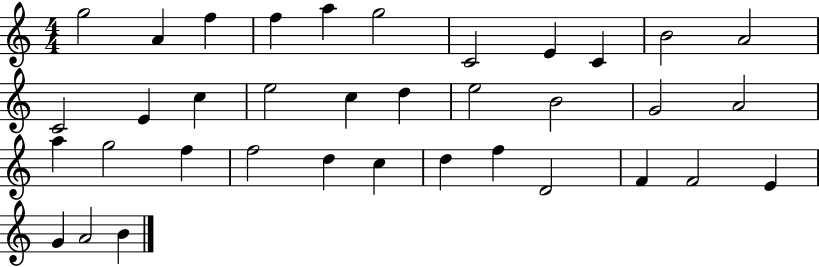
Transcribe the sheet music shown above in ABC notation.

X:1
T:
M:4/4
L:1/8
K:C
g4 A2 f2 | f2 a2 g4 | C4 E2 C2 | B4 A4 |
C4 E2 c2 | e4 c2 d2 | e4 B4 | G4 A4 |
a2 g4 f2 | f4 d2 c2 | d2 f2 D4 | F2 F4 E2 |
G2 A4 B2 |]